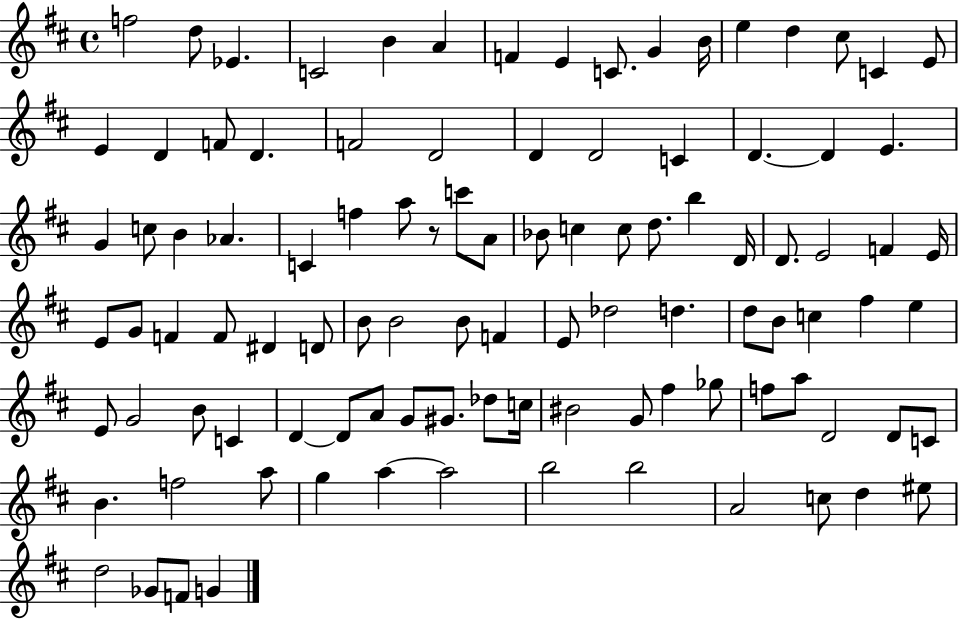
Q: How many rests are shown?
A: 1